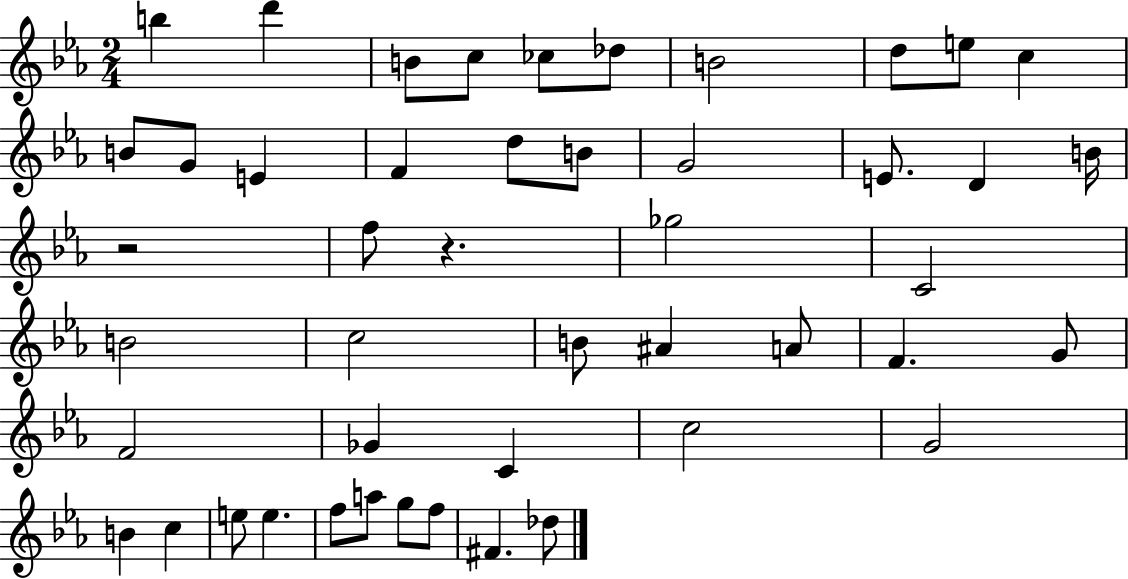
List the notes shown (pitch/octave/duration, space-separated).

B5/q D6/q B4/e C5/e Cb5/e Db5/e B4/h D5/e E5/e C5/q B4/e G4/e E4/q F4/q D5/e B4/e G4/h E4/e. D4/q B4/s R/h F5/e R/q. Gb5/h C4/h B4/h C5/h B4/e A#4/q A4/e F4/q. G4/e F4/h Gb4/q C4/q C5/h G4/h B4/q C5/q E5/e E5/q. F5/e A5/e G5/e F5/e F#4/q. Db5/e